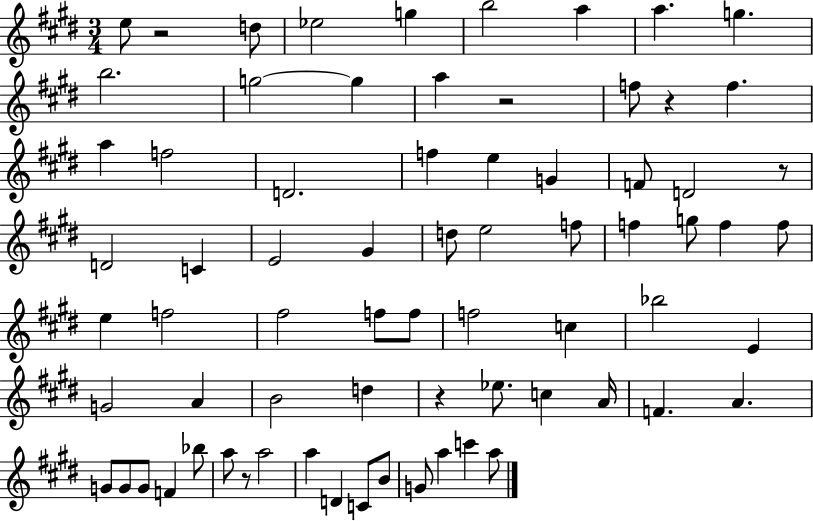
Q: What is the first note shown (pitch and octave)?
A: E5